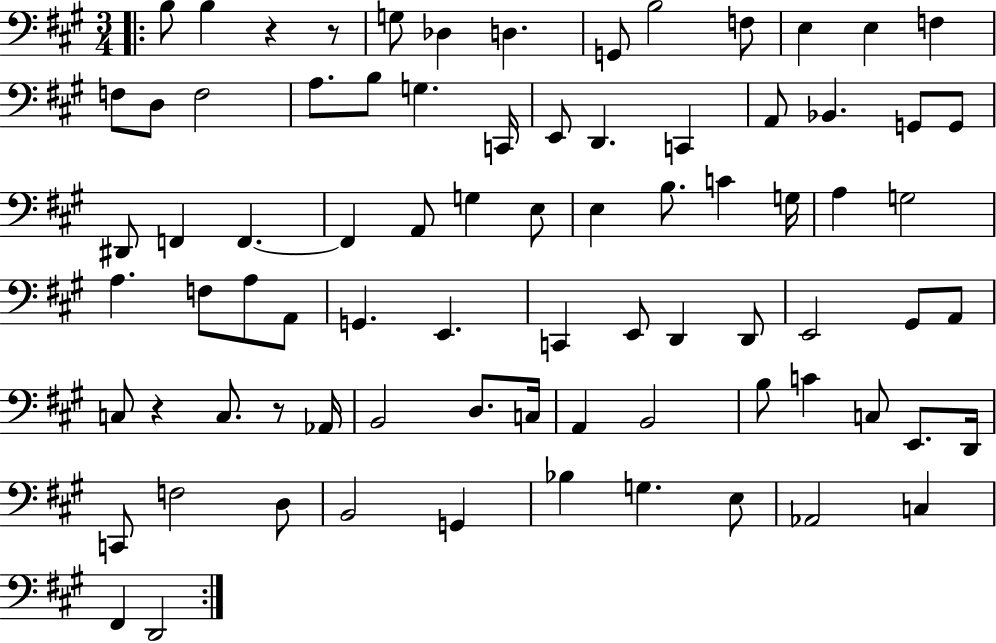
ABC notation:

X:1
T:
M:3/4
L:1/8
K:A clef=bass
|: B, B,2 z2 z | =G, _D,2 =D,3 | =G,, B,4 =F, | E,2 E,2 =F,2 |
=F, D, =F,4 | A,3/2 B, =G,3 =C,,/2 | E,, D,,3 =C,,2 | A,, _B,,3 =G,, =G,, |
^D,, =F,,2 =F,,3- | =F,,2 A,, =G,2 E, | E,2 B,3/2 =C2 =G,/2 | A,2 =G,4 |
A,3 =F, A, A,, | =G,,3 E,,3 | =C,,2 E,, D,,2 D,, | E,,4 G,, A,, |
=C, z2 =C,3/2 z _A,,/2 | B,,4 D,3/2 =C,/2 | A,,2 B,,4 | B, =C2 =C, E,,3/2 D,,/2 |
=C,, =F,4 D, | B,,4 =G,,2 | _B,2 =G,3 E, | _A,,4 =C,2 |
F,,2 D,,4 :|